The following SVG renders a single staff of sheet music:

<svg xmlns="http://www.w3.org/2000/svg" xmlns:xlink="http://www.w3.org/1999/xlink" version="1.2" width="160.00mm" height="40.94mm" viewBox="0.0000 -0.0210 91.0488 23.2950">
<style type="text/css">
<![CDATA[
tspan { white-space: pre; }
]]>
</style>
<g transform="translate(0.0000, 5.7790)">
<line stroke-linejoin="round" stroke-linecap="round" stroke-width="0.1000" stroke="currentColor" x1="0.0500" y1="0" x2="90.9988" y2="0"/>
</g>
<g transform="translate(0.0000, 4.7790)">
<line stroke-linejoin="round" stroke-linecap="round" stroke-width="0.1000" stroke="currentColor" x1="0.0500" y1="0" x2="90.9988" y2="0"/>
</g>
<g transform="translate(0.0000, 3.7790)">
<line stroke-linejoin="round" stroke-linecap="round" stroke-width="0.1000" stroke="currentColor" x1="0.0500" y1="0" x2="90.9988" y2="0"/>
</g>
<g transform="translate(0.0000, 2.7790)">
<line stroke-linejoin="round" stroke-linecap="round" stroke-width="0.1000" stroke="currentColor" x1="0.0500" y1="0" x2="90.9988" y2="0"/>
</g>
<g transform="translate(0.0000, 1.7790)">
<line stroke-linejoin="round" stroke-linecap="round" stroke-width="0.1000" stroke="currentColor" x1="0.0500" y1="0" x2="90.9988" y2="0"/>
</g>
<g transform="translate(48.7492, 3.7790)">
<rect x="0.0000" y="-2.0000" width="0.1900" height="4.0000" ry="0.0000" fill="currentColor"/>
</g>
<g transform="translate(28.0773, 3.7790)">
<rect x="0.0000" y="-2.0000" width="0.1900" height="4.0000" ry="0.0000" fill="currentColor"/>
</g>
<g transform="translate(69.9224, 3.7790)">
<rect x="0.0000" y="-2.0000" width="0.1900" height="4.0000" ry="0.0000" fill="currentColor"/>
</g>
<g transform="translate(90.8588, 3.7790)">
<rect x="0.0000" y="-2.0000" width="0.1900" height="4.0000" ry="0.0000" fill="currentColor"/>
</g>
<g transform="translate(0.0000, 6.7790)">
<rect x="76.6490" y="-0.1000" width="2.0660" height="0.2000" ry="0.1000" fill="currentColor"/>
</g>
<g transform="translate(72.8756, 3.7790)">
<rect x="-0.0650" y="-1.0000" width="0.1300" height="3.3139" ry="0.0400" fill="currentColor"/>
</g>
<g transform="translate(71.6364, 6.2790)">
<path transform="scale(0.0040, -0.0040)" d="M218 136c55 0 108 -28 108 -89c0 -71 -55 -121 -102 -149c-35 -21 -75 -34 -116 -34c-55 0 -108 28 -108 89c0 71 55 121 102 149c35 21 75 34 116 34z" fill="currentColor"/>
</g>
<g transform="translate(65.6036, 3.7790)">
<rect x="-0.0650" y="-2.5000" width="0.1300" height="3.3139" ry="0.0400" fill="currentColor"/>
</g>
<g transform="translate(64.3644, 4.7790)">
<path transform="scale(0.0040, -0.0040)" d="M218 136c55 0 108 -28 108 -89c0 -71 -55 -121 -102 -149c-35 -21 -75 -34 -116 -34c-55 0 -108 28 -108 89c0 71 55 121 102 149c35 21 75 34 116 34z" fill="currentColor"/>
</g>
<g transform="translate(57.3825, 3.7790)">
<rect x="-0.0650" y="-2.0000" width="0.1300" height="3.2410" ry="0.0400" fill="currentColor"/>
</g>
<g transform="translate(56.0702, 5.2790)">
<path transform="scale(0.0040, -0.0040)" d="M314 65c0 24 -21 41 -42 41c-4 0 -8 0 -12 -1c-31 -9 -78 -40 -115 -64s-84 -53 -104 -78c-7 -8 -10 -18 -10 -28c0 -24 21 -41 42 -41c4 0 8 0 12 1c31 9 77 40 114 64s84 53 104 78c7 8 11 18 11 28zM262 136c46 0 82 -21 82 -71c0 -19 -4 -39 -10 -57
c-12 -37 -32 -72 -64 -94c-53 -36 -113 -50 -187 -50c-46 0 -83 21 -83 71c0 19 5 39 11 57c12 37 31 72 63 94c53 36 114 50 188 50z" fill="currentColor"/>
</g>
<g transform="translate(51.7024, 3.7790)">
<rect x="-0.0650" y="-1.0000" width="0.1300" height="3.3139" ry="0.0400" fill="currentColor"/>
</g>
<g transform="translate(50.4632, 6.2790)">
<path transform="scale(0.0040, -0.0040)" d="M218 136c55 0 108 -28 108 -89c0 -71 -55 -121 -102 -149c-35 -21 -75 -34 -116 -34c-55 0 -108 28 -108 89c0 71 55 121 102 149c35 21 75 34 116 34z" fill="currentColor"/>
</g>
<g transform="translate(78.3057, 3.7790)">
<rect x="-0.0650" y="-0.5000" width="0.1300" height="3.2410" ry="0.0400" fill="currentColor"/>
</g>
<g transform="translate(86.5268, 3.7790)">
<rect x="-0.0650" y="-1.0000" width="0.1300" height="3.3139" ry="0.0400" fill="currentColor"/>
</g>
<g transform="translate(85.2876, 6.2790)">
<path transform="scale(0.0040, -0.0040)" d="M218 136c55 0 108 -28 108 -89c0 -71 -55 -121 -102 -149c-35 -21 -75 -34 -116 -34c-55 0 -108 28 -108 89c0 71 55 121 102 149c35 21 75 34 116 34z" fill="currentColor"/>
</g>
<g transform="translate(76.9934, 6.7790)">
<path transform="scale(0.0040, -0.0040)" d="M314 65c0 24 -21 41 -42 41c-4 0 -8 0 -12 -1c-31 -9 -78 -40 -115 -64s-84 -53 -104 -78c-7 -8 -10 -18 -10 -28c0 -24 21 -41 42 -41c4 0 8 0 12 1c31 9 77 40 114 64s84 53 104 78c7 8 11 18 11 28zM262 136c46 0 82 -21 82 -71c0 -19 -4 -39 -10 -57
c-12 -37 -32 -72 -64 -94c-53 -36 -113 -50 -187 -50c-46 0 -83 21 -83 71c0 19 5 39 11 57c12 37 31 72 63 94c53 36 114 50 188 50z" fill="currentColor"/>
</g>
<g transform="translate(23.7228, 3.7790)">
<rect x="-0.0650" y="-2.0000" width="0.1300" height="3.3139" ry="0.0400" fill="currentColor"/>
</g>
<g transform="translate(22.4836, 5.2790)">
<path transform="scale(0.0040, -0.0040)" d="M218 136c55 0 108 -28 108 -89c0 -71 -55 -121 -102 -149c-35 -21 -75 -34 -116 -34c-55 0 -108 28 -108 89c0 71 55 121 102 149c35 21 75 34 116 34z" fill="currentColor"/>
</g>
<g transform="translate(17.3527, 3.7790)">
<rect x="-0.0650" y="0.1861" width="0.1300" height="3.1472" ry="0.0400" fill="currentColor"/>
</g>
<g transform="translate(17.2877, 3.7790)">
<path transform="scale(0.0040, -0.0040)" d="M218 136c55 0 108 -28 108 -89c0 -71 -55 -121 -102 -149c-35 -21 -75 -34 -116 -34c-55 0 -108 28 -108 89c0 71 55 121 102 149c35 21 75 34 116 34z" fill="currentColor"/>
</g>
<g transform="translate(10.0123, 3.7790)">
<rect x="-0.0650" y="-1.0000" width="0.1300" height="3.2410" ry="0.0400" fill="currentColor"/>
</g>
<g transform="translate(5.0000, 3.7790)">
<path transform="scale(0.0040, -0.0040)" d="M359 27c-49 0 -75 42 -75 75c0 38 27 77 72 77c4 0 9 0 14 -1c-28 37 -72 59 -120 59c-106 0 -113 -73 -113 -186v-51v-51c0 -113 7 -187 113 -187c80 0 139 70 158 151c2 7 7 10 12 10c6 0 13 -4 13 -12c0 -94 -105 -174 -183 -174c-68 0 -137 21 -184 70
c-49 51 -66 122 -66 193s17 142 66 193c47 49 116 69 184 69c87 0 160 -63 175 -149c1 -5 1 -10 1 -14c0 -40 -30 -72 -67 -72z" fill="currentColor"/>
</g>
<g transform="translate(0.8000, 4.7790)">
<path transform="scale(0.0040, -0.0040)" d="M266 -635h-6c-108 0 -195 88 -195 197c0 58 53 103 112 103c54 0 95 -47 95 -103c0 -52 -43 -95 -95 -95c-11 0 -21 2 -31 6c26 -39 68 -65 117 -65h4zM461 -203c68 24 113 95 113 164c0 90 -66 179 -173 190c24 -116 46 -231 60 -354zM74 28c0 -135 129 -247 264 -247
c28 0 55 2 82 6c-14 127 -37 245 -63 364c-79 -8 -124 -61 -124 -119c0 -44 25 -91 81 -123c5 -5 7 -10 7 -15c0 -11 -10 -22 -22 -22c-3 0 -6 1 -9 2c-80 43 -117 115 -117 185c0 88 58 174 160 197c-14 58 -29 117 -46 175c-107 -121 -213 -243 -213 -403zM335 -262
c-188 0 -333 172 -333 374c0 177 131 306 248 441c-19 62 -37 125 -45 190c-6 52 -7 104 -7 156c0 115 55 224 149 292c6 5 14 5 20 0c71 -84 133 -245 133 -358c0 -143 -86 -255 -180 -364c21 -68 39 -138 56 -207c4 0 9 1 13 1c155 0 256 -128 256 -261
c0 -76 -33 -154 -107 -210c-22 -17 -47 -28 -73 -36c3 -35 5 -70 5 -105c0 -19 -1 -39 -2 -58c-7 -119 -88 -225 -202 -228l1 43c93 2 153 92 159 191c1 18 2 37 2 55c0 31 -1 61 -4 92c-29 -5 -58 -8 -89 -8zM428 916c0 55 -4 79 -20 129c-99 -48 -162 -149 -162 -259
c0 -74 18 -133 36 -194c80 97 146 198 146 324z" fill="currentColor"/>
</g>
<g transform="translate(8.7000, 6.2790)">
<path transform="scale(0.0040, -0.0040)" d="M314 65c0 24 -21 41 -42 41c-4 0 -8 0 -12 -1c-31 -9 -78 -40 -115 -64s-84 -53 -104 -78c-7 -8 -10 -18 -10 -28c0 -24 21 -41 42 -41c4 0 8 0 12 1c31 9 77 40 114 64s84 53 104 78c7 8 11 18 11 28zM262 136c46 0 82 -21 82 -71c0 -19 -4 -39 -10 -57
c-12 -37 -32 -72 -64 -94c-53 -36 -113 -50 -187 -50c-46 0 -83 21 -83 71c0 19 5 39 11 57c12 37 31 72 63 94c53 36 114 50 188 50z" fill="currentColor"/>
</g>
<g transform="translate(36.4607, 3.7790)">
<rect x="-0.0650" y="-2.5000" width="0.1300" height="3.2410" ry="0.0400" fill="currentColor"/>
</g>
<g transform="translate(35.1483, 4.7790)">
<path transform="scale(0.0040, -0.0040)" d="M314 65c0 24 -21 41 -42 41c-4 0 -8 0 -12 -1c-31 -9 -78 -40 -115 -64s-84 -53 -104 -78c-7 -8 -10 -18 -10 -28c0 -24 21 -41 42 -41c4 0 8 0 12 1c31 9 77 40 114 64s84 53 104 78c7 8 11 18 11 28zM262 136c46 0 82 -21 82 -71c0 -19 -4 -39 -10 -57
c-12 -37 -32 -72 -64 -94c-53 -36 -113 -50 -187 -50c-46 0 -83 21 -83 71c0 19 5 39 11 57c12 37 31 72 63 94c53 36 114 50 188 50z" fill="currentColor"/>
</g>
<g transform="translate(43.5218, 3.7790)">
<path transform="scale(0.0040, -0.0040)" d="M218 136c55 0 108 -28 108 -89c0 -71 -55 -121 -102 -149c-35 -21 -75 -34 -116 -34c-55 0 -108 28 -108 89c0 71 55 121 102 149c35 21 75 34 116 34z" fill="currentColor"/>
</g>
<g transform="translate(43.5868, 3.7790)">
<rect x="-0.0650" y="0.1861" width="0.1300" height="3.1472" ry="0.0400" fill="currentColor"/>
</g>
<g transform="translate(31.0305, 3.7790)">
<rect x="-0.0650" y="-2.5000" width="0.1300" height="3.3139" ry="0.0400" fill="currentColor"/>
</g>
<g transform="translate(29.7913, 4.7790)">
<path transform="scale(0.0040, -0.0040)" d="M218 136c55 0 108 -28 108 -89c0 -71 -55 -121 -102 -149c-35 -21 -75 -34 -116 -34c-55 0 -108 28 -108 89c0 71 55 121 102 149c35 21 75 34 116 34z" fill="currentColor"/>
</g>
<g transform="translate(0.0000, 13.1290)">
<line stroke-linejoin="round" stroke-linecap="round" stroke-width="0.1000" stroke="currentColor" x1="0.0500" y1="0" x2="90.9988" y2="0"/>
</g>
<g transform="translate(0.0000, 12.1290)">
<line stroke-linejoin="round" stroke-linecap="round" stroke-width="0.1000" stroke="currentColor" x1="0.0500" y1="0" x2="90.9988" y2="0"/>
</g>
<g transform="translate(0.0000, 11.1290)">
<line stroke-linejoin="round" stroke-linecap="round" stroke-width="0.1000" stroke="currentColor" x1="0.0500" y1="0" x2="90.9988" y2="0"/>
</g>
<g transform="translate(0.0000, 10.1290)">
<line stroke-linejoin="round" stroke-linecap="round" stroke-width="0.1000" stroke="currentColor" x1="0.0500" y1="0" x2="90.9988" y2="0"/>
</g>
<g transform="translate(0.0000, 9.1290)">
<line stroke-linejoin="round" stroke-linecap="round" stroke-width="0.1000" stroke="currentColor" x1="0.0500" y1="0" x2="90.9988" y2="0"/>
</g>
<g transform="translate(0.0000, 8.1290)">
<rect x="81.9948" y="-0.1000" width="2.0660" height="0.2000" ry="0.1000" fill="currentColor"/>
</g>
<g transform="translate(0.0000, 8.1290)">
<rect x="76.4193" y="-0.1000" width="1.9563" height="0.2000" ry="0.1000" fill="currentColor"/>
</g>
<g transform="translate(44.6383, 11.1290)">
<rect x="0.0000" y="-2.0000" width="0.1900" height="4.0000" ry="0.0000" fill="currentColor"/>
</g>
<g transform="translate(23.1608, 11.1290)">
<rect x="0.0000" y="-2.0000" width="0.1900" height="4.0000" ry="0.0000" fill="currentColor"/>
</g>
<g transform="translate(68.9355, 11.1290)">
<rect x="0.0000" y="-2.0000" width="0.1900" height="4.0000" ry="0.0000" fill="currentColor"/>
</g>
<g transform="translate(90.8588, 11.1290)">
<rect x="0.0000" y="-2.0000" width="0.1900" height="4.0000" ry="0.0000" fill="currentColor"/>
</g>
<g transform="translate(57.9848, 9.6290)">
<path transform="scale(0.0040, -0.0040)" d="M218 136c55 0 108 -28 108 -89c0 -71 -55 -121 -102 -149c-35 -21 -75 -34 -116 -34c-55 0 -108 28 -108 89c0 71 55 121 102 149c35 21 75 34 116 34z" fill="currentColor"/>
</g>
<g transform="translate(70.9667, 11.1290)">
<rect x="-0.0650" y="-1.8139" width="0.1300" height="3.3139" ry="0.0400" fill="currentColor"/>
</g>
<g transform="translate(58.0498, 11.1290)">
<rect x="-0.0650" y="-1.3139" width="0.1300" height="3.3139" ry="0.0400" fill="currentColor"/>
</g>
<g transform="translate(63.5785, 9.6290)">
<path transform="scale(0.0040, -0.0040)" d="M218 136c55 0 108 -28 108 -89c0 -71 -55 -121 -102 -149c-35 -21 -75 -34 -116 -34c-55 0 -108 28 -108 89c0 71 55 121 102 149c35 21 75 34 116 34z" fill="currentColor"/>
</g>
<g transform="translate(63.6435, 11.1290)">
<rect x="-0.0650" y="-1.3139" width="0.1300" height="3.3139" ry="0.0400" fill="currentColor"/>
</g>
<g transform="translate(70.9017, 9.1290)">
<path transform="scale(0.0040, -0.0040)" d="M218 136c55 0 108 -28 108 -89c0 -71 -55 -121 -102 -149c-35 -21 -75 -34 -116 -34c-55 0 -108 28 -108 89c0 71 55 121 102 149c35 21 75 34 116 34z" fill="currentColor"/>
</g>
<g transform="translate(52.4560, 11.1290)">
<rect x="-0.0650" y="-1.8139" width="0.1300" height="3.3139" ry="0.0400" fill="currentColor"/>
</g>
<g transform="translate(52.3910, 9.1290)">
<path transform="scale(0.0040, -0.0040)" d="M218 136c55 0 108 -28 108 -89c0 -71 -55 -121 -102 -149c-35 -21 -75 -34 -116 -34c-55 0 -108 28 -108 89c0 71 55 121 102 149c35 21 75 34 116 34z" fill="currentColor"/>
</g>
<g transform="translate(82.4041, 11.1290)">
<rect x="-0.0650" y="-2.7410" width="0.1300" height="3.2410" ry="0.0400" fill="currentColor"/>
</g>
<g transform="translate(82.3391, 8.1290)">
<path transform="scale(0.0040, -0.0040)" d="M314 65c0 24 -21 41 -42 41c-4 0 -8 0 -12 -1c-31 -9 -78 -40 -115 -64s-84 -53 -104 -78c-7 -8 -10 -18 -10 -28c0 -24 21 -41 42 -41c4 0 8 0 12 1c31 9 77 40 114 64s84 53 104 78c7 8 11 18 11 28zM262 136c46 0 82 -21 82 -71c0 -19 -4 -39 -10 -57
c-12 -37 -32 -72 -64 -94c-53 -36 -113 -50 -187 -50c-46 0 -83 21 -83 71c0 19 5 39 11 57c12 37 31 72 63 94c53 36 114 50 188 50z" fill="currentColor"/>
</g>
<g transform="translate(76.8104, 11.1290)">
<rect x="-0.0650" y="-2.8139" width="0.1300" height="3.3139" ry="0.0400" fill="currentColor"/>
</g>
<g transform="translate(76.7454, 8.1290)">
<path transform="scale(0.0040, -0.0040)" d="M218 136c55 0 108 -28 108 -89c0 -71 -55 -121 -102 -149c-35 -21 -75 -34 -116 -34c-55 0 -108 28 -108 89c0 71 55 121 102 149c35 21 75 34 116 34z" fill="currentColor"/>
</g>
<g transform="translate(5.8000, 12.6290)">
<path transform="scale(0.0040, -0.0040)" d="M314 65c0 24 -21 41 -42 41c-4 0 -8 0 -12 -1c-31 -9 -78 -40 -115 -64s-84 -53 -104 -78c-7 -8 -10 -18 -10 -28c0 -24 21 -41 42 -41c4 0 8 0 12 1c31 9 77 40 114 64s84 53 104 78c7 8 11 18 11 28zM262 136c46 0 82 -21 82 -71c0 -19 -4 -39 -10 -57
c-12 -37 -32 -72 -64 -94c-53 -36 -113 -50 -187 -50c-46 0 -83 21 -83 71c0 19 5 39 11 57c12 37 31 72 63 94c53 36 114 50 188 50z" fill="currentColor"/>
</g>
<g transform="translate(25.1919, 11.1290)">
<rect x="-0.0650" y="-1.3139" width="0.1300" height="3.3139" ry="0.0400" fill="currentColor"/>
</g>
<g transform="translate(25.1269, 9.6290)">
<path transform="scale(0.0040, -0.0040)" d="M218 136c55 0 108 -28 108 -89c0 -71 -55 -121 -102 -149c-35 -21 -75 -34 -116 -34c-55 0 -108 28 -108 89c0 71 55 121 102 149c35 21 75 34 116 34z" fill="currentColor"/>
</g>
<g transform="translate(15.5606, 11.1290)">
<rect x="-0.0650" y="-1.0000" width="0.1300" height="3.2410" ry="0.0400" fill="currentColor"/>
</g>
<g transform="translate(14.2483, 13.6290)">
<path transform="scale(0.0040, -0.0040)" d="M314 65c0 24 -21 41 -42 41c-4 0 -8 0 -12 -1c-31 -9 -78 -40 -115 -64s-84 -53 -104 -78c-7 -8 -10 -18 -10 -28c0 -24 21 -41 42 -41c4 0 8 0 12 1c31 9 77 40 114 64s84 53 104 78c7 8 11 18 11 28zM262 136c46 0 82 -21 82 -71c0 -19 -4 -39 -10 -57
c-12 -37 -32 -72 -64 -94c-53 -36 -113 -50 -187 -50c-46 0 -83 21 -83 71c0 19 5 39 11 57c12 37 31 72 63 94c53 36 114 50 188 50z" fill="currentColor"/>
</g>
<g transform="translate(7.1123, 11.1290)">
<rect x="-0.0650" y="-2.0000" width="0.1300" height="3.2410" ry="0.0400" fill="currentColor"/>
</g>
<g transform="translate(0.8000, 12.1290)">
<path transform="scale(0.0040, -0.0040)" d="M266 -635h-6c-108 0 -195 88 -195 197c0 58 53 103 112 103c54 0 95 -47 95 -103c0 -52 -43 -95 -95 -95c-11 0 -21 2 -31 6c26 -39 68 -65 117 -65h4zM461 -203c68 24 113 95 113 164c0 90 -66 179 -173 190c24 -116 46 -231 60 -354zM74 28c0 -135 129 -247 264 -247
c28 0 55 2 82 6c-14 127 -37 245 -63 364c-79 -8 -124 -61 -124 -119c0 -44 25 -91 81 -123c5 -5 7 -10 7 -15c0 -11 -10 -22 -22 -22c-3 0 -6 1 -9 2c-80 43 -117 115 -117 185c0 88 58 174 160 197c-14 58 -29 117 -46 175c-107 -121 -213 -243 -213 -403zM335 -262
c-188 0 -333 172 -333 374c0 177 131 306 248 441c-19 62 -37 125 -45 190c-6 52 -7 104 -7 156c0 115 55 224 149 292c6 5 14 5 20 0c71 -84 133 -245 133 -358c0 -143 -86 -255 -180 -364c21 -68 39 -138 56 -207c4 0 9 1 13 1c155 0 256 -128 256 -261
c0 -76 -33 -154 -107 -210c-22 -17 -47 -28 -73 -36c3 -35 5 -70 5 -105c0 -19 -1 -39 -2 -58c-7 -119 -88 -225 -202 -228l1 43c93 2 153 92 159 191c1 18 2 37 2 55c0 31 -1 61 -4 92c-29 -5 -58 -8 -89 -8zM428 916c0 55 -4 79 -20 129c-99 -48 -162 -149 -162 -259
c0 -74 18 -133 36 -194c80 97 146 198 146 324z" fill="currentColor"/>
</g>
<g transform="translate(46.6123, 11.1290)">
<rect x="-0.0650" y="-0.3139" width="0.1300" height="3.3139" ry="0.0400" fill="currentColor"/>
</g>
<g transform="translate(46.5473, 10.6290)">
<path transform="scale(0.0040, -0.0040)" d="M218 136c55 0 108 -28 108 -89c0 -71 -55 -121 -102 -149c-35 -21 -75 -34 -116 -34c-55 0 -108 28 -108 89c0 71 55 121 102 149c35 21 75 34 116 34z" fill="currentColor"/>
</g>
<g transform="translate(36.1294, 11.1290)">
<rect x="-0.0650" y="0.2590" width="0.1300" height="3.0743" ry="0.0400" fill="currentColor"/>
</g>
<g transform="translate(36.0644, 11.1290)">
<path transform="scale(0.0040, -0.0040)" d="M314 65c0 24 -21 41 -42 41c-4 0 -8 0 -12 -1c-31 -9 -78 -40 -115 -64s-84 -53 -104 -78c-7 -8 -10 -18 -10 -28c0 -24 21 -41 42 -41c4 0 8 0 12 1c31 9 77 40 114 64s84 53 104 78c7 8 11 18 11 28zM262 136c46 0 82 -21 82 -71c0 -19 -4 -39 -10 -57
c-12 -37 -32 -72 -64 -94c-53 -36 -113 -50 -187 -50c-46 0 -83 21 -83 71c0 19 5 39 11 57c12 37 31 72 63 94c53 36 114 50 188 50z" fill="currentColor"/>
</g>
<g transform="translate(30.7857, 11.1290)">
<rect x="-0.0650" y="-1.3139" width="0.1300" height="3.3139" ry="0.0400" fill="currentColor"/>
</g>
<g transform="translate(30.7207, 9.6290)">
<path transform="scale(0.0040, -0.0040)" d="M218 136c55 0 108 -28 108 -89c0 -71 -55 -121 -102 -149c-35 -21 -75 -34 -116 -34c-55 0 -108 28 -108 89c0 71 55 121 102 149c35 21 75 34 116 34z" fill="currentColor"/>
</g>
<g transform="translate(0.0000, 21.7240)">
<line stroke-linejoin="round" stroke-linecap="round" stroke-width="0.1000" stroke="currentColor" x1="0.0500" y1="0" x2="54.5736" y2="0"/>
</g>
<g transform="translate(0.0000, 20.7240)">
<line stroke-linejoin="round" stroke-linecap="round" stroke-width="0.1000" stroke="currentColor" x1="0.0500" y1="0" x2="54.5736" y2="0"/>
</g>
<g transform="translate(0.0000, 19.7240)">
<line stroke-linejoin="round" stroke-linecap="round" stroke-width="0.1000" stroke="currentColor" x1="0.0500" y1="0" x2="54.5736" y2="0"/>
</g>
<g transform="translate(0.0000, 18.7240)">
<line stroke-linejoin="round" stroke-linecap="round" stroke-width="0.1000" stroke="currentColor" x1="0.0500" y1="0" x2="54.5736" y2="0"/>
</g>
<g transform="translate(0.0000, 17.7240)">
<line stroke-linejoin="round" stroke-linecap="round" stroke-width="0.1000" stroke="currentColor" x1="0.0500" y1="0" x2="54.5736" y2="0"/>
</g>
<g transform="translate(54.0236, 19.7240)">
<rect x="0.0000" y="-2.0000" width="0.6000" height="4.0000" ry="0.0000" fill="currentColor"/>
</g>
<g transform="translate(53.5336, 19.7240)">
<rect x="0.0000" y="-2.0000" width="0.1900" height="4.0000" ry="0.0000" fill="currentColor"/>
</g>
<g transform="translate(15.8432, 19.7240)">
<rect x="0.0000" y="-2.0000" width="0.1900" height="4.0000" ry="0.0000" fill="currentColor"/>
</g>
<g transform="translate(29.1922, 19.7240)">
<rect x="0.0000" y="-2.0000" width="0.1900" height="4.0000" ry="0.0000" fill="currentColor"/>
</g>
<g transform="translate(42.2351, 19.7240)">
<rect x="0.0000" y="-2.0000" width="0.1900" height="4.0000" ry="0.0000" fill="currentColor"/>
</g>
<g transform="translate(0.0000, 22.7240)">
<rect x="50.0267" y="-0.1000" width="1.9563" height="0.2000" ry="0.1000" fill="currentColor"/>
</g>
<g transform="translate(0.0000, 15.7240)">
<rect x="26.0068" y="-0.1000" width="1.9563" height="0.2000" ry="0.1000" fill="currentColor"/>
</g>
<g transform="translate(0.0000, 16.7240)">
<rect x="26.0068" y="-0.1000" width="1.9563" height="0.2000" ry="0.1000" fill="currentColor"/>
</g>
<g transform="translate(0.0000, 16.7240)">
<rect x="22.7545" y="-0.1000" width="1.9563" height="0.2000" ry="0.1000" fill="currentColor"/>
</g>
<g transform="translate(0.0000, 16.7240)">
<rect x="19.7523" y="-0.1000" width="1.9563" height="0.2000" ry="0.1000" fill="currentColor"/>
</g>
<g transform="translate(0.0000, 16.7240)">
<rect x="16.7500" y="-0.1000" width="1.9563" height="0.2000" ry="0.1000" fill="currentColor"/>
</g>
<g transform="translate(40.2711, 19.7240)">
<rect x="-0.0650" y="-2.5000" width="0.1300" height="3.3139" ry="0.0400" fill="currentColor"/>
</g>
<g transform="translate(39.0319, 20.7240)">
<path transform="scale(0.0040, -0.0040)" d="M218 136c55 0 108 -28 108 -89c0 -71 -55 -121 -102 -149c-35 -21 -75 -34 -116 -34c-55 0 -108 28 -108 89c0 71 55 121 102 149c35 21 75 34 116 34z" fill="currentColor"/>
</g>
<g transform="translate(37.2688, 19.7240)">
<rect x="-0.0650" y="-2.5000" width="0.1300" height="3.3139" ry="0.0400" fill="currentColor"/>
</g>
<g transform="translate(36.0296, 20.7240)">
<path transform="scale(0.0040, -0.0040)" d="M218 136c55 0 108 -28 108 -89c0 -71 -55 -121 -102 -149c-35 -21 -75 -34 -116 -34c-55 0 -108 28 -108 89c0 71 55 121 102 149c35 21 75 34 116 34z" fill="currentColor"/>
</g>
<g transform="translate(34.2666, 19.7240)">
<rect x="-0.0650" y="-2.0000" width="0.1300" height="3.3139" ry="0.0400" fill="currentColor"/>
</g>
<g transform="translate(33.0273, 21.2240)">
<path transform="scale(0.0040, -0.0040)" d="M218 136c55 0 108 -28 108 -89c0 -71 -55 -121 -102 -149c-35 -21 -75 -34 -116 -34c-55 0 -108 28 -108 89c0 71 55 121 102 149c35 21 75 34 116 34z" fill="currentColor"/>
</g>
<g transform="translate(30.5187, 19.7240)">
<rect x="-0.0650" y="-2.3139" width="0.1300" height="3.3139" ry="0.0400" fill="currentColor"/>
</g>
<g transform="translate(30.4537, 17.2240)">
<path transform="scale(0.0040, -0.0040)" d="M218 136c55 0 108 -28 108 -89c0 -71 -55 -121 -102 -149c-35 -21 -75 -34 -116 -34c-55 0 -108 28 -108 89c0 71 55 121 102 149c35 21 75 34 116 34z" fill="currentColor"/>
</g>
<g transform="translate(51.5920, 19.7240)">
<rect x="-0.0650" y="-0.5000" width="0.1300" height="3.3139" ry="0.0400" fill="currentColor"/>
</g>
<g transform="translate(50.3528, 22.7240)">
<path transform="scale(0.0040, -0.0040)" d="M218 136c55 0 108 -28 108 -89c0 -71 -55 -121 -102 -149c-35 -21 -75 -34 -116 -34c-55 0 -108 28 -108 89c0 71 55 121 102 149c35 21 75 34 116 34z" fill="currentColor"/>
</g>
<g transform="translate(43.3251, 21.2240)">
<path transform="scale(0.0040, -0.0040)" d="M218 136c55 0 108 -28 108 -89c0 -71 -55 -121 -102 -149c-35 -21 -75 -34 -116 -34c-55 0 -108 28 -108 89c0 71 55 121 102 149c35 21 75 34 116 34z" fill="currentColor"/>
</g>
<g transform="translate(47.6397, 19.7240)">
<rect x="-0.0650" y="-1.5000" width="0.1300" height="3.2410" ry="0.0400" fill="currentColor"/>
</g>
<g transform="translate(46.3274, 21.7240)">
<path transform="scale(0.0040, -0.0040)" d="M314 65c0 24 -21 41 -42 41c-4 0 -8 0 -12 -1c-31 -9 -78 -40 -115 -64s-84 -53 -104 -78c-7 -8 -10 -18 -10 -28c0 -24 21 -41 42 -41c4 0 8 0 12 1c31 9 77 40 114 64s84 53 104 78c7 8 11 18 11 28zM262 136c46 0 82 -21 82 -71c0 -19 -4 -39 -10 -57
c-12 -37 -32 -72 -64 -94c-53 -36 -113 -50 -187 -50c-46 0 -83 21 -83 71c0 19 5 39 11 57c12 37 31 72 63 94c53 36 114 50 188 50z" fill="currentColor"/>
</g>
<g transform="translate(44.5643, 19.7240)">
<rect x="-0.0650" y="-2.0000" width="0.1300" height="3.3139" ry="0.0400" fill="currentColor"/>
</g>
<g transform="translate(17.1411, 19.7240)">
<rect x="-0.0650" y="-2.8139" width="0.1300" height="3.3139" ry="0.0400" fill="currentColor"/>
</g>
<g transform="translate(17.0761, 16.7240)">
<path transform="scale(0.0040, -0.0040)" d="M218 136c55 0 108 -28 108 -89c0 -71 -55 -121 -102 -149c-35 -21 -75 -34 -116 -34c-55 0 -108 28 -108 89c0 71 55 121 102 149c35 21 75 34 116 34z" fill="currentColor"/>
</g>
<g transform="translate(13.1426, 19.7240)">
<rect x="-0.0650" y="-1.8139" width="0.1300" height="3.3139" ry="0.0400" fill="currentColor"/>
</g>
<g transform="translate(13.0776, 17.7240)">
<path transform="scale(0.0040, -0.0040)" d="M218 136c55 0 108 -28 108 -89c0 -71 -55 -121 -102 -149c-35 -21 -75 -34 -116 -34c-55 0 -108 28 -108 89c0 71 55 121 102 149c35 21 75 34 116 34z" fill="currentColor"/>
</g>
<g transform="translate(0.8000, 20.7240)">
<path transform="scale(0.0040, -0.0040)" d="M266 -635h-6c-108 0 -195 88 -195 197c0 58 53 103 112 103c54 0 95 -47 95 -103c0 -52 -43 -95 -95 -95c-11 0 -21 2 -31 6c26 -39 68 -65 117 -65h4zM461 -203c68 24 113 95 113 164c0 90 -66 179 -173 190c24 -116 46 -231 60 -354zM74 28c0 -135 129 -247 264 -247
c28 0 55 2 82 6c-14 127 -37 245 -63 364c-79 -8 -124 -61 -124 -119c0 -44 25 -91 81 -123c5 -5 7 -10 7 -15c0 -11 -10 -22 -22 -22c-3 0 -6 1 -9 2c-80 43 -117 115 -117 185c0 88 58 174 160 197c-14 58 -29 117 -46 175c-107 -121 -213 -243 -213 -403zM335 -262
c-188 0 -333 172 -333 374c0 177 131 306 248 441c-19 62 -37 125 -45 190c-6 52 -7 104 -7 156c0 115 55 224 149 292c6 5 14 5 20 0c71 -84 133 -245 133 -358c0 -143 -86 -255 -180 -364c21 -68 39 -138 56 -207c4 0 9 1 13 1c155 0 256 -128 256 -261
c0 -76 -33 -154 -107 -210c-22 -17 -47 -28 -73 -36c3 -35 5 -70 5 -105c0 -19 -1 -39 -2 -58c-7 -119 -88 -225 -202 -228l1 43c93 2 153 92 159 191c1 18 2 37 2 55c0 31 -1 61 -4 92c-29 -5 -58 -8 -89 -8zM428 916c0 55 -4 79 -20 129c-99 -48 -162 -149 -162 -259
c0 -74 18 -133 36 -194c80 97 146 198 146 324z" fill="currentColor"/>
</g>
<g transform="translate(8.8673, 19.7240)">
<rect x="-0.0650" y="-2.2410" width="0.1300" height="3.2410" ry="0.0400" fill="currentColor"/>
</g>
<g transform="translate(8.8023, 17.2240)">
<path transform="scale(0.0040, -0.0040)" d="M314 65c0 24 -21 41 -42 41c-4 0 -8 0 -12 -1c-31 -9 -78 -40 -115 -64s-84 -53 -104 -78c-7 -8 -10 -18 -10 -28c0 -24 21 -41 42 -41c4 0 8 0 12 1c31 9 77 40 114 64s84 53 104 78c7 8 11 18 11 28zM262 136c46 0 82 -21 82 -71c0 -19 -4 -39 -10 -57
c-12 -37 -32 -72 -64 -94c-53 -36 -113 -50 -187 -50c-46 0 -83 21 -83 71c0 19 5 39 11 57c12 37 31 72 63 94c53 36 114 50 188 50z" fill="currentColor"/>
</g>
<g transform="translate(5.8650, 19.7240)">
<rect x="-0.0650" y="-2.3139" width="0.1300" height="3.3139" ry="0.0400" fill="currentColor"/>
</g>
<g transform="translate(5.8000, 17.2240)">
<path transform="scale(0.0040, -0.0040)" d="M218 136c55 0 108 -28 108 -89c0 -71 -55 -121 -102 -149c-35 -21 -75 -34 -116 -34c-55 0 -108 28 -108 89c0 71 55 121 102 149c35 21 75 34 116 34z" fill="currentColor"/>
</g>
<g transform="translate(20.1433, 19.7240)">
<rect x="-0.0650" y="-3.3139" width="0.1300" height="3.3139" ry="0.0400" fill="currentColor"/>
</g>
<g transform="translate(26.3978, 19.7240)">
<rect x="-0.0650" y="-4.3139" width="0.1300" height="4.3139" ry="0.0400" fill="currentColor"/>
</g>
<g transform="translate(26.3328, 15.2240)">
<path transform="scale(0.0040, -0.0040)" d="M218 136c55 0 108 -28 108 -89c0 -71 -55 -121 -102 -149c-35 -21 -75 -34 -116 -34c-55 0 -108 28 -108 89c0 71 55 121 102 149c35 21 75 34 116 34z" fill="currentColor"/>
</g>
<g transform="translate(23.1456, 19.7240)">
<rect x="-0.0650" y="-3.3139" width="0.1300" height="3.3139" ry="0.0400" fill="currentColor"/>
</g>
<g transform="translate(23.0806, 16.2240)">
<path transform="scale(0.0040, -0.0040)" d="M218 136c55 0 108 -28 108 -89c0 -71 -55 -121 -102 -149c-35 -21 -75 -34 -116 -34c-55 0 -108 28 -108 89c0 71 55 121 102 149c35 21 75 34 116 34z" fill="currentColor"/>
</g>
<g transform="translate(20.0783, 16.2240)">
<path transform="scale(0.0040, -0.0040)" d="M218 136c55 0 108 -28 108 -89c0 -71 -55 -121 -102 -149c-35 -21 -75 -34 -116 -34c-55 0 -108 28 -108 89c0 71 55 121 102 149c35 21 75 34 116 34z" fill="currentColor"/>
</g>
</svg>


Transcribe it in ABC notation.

X:1
T:
M:C
L:1/8
K:C
D4 B2 F2 | G2 G4 B2 | D2 F4 G2 | D2 C4 D2 |
F4 D4 | e2 e2 B4 | c2 f2 e2 e2 | f2 a2 a4 |
g2 g4 f2 | a2 b2 b2 d'2 | g2 F2 G2 G2 | F2 E4 C2 |]